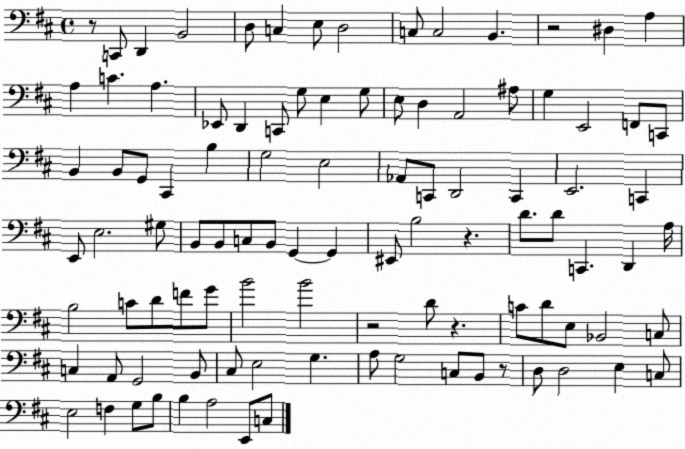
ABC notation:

X:1
T:
M:C
L:1/8
K:D clef=bass
z =C,, D,,2 B,,4 | D, =C,2 E, D,4 | =C, =C,4 B,,3 | z4 ^D,2 A,2 |
A,2 =C3 A,3 | _E,, D,,2 =C,, G, =E,2 G, | E, D,2 A,,4 ^A, | G,2 E,,4 =F,, =C,, |
B,,2 B,, G,, C,,2 B,2 | G,4 E,4 | _A,, =C,, D,,4 =C,,2 | E,,6 =C,,2 |
E,, E,6 ^G, | B,, B,, =C, B,, G,,2- G,,2 | ^E,, B,4 z3 | D3/2 D =C,,3 D,,2 A,/2 |
B,4 =C D =F G | B4 B4 | z4 D z3 | =C D E, _B,,4 =C, |
=C,2 A,, G,,4 B,, | C, E,4 G,3 | A, G,4 =C, B,, z | D, D,4 E,2 =C, |
E,4 =F,2 G, B, | B,2 A,4 E,, =C, |]